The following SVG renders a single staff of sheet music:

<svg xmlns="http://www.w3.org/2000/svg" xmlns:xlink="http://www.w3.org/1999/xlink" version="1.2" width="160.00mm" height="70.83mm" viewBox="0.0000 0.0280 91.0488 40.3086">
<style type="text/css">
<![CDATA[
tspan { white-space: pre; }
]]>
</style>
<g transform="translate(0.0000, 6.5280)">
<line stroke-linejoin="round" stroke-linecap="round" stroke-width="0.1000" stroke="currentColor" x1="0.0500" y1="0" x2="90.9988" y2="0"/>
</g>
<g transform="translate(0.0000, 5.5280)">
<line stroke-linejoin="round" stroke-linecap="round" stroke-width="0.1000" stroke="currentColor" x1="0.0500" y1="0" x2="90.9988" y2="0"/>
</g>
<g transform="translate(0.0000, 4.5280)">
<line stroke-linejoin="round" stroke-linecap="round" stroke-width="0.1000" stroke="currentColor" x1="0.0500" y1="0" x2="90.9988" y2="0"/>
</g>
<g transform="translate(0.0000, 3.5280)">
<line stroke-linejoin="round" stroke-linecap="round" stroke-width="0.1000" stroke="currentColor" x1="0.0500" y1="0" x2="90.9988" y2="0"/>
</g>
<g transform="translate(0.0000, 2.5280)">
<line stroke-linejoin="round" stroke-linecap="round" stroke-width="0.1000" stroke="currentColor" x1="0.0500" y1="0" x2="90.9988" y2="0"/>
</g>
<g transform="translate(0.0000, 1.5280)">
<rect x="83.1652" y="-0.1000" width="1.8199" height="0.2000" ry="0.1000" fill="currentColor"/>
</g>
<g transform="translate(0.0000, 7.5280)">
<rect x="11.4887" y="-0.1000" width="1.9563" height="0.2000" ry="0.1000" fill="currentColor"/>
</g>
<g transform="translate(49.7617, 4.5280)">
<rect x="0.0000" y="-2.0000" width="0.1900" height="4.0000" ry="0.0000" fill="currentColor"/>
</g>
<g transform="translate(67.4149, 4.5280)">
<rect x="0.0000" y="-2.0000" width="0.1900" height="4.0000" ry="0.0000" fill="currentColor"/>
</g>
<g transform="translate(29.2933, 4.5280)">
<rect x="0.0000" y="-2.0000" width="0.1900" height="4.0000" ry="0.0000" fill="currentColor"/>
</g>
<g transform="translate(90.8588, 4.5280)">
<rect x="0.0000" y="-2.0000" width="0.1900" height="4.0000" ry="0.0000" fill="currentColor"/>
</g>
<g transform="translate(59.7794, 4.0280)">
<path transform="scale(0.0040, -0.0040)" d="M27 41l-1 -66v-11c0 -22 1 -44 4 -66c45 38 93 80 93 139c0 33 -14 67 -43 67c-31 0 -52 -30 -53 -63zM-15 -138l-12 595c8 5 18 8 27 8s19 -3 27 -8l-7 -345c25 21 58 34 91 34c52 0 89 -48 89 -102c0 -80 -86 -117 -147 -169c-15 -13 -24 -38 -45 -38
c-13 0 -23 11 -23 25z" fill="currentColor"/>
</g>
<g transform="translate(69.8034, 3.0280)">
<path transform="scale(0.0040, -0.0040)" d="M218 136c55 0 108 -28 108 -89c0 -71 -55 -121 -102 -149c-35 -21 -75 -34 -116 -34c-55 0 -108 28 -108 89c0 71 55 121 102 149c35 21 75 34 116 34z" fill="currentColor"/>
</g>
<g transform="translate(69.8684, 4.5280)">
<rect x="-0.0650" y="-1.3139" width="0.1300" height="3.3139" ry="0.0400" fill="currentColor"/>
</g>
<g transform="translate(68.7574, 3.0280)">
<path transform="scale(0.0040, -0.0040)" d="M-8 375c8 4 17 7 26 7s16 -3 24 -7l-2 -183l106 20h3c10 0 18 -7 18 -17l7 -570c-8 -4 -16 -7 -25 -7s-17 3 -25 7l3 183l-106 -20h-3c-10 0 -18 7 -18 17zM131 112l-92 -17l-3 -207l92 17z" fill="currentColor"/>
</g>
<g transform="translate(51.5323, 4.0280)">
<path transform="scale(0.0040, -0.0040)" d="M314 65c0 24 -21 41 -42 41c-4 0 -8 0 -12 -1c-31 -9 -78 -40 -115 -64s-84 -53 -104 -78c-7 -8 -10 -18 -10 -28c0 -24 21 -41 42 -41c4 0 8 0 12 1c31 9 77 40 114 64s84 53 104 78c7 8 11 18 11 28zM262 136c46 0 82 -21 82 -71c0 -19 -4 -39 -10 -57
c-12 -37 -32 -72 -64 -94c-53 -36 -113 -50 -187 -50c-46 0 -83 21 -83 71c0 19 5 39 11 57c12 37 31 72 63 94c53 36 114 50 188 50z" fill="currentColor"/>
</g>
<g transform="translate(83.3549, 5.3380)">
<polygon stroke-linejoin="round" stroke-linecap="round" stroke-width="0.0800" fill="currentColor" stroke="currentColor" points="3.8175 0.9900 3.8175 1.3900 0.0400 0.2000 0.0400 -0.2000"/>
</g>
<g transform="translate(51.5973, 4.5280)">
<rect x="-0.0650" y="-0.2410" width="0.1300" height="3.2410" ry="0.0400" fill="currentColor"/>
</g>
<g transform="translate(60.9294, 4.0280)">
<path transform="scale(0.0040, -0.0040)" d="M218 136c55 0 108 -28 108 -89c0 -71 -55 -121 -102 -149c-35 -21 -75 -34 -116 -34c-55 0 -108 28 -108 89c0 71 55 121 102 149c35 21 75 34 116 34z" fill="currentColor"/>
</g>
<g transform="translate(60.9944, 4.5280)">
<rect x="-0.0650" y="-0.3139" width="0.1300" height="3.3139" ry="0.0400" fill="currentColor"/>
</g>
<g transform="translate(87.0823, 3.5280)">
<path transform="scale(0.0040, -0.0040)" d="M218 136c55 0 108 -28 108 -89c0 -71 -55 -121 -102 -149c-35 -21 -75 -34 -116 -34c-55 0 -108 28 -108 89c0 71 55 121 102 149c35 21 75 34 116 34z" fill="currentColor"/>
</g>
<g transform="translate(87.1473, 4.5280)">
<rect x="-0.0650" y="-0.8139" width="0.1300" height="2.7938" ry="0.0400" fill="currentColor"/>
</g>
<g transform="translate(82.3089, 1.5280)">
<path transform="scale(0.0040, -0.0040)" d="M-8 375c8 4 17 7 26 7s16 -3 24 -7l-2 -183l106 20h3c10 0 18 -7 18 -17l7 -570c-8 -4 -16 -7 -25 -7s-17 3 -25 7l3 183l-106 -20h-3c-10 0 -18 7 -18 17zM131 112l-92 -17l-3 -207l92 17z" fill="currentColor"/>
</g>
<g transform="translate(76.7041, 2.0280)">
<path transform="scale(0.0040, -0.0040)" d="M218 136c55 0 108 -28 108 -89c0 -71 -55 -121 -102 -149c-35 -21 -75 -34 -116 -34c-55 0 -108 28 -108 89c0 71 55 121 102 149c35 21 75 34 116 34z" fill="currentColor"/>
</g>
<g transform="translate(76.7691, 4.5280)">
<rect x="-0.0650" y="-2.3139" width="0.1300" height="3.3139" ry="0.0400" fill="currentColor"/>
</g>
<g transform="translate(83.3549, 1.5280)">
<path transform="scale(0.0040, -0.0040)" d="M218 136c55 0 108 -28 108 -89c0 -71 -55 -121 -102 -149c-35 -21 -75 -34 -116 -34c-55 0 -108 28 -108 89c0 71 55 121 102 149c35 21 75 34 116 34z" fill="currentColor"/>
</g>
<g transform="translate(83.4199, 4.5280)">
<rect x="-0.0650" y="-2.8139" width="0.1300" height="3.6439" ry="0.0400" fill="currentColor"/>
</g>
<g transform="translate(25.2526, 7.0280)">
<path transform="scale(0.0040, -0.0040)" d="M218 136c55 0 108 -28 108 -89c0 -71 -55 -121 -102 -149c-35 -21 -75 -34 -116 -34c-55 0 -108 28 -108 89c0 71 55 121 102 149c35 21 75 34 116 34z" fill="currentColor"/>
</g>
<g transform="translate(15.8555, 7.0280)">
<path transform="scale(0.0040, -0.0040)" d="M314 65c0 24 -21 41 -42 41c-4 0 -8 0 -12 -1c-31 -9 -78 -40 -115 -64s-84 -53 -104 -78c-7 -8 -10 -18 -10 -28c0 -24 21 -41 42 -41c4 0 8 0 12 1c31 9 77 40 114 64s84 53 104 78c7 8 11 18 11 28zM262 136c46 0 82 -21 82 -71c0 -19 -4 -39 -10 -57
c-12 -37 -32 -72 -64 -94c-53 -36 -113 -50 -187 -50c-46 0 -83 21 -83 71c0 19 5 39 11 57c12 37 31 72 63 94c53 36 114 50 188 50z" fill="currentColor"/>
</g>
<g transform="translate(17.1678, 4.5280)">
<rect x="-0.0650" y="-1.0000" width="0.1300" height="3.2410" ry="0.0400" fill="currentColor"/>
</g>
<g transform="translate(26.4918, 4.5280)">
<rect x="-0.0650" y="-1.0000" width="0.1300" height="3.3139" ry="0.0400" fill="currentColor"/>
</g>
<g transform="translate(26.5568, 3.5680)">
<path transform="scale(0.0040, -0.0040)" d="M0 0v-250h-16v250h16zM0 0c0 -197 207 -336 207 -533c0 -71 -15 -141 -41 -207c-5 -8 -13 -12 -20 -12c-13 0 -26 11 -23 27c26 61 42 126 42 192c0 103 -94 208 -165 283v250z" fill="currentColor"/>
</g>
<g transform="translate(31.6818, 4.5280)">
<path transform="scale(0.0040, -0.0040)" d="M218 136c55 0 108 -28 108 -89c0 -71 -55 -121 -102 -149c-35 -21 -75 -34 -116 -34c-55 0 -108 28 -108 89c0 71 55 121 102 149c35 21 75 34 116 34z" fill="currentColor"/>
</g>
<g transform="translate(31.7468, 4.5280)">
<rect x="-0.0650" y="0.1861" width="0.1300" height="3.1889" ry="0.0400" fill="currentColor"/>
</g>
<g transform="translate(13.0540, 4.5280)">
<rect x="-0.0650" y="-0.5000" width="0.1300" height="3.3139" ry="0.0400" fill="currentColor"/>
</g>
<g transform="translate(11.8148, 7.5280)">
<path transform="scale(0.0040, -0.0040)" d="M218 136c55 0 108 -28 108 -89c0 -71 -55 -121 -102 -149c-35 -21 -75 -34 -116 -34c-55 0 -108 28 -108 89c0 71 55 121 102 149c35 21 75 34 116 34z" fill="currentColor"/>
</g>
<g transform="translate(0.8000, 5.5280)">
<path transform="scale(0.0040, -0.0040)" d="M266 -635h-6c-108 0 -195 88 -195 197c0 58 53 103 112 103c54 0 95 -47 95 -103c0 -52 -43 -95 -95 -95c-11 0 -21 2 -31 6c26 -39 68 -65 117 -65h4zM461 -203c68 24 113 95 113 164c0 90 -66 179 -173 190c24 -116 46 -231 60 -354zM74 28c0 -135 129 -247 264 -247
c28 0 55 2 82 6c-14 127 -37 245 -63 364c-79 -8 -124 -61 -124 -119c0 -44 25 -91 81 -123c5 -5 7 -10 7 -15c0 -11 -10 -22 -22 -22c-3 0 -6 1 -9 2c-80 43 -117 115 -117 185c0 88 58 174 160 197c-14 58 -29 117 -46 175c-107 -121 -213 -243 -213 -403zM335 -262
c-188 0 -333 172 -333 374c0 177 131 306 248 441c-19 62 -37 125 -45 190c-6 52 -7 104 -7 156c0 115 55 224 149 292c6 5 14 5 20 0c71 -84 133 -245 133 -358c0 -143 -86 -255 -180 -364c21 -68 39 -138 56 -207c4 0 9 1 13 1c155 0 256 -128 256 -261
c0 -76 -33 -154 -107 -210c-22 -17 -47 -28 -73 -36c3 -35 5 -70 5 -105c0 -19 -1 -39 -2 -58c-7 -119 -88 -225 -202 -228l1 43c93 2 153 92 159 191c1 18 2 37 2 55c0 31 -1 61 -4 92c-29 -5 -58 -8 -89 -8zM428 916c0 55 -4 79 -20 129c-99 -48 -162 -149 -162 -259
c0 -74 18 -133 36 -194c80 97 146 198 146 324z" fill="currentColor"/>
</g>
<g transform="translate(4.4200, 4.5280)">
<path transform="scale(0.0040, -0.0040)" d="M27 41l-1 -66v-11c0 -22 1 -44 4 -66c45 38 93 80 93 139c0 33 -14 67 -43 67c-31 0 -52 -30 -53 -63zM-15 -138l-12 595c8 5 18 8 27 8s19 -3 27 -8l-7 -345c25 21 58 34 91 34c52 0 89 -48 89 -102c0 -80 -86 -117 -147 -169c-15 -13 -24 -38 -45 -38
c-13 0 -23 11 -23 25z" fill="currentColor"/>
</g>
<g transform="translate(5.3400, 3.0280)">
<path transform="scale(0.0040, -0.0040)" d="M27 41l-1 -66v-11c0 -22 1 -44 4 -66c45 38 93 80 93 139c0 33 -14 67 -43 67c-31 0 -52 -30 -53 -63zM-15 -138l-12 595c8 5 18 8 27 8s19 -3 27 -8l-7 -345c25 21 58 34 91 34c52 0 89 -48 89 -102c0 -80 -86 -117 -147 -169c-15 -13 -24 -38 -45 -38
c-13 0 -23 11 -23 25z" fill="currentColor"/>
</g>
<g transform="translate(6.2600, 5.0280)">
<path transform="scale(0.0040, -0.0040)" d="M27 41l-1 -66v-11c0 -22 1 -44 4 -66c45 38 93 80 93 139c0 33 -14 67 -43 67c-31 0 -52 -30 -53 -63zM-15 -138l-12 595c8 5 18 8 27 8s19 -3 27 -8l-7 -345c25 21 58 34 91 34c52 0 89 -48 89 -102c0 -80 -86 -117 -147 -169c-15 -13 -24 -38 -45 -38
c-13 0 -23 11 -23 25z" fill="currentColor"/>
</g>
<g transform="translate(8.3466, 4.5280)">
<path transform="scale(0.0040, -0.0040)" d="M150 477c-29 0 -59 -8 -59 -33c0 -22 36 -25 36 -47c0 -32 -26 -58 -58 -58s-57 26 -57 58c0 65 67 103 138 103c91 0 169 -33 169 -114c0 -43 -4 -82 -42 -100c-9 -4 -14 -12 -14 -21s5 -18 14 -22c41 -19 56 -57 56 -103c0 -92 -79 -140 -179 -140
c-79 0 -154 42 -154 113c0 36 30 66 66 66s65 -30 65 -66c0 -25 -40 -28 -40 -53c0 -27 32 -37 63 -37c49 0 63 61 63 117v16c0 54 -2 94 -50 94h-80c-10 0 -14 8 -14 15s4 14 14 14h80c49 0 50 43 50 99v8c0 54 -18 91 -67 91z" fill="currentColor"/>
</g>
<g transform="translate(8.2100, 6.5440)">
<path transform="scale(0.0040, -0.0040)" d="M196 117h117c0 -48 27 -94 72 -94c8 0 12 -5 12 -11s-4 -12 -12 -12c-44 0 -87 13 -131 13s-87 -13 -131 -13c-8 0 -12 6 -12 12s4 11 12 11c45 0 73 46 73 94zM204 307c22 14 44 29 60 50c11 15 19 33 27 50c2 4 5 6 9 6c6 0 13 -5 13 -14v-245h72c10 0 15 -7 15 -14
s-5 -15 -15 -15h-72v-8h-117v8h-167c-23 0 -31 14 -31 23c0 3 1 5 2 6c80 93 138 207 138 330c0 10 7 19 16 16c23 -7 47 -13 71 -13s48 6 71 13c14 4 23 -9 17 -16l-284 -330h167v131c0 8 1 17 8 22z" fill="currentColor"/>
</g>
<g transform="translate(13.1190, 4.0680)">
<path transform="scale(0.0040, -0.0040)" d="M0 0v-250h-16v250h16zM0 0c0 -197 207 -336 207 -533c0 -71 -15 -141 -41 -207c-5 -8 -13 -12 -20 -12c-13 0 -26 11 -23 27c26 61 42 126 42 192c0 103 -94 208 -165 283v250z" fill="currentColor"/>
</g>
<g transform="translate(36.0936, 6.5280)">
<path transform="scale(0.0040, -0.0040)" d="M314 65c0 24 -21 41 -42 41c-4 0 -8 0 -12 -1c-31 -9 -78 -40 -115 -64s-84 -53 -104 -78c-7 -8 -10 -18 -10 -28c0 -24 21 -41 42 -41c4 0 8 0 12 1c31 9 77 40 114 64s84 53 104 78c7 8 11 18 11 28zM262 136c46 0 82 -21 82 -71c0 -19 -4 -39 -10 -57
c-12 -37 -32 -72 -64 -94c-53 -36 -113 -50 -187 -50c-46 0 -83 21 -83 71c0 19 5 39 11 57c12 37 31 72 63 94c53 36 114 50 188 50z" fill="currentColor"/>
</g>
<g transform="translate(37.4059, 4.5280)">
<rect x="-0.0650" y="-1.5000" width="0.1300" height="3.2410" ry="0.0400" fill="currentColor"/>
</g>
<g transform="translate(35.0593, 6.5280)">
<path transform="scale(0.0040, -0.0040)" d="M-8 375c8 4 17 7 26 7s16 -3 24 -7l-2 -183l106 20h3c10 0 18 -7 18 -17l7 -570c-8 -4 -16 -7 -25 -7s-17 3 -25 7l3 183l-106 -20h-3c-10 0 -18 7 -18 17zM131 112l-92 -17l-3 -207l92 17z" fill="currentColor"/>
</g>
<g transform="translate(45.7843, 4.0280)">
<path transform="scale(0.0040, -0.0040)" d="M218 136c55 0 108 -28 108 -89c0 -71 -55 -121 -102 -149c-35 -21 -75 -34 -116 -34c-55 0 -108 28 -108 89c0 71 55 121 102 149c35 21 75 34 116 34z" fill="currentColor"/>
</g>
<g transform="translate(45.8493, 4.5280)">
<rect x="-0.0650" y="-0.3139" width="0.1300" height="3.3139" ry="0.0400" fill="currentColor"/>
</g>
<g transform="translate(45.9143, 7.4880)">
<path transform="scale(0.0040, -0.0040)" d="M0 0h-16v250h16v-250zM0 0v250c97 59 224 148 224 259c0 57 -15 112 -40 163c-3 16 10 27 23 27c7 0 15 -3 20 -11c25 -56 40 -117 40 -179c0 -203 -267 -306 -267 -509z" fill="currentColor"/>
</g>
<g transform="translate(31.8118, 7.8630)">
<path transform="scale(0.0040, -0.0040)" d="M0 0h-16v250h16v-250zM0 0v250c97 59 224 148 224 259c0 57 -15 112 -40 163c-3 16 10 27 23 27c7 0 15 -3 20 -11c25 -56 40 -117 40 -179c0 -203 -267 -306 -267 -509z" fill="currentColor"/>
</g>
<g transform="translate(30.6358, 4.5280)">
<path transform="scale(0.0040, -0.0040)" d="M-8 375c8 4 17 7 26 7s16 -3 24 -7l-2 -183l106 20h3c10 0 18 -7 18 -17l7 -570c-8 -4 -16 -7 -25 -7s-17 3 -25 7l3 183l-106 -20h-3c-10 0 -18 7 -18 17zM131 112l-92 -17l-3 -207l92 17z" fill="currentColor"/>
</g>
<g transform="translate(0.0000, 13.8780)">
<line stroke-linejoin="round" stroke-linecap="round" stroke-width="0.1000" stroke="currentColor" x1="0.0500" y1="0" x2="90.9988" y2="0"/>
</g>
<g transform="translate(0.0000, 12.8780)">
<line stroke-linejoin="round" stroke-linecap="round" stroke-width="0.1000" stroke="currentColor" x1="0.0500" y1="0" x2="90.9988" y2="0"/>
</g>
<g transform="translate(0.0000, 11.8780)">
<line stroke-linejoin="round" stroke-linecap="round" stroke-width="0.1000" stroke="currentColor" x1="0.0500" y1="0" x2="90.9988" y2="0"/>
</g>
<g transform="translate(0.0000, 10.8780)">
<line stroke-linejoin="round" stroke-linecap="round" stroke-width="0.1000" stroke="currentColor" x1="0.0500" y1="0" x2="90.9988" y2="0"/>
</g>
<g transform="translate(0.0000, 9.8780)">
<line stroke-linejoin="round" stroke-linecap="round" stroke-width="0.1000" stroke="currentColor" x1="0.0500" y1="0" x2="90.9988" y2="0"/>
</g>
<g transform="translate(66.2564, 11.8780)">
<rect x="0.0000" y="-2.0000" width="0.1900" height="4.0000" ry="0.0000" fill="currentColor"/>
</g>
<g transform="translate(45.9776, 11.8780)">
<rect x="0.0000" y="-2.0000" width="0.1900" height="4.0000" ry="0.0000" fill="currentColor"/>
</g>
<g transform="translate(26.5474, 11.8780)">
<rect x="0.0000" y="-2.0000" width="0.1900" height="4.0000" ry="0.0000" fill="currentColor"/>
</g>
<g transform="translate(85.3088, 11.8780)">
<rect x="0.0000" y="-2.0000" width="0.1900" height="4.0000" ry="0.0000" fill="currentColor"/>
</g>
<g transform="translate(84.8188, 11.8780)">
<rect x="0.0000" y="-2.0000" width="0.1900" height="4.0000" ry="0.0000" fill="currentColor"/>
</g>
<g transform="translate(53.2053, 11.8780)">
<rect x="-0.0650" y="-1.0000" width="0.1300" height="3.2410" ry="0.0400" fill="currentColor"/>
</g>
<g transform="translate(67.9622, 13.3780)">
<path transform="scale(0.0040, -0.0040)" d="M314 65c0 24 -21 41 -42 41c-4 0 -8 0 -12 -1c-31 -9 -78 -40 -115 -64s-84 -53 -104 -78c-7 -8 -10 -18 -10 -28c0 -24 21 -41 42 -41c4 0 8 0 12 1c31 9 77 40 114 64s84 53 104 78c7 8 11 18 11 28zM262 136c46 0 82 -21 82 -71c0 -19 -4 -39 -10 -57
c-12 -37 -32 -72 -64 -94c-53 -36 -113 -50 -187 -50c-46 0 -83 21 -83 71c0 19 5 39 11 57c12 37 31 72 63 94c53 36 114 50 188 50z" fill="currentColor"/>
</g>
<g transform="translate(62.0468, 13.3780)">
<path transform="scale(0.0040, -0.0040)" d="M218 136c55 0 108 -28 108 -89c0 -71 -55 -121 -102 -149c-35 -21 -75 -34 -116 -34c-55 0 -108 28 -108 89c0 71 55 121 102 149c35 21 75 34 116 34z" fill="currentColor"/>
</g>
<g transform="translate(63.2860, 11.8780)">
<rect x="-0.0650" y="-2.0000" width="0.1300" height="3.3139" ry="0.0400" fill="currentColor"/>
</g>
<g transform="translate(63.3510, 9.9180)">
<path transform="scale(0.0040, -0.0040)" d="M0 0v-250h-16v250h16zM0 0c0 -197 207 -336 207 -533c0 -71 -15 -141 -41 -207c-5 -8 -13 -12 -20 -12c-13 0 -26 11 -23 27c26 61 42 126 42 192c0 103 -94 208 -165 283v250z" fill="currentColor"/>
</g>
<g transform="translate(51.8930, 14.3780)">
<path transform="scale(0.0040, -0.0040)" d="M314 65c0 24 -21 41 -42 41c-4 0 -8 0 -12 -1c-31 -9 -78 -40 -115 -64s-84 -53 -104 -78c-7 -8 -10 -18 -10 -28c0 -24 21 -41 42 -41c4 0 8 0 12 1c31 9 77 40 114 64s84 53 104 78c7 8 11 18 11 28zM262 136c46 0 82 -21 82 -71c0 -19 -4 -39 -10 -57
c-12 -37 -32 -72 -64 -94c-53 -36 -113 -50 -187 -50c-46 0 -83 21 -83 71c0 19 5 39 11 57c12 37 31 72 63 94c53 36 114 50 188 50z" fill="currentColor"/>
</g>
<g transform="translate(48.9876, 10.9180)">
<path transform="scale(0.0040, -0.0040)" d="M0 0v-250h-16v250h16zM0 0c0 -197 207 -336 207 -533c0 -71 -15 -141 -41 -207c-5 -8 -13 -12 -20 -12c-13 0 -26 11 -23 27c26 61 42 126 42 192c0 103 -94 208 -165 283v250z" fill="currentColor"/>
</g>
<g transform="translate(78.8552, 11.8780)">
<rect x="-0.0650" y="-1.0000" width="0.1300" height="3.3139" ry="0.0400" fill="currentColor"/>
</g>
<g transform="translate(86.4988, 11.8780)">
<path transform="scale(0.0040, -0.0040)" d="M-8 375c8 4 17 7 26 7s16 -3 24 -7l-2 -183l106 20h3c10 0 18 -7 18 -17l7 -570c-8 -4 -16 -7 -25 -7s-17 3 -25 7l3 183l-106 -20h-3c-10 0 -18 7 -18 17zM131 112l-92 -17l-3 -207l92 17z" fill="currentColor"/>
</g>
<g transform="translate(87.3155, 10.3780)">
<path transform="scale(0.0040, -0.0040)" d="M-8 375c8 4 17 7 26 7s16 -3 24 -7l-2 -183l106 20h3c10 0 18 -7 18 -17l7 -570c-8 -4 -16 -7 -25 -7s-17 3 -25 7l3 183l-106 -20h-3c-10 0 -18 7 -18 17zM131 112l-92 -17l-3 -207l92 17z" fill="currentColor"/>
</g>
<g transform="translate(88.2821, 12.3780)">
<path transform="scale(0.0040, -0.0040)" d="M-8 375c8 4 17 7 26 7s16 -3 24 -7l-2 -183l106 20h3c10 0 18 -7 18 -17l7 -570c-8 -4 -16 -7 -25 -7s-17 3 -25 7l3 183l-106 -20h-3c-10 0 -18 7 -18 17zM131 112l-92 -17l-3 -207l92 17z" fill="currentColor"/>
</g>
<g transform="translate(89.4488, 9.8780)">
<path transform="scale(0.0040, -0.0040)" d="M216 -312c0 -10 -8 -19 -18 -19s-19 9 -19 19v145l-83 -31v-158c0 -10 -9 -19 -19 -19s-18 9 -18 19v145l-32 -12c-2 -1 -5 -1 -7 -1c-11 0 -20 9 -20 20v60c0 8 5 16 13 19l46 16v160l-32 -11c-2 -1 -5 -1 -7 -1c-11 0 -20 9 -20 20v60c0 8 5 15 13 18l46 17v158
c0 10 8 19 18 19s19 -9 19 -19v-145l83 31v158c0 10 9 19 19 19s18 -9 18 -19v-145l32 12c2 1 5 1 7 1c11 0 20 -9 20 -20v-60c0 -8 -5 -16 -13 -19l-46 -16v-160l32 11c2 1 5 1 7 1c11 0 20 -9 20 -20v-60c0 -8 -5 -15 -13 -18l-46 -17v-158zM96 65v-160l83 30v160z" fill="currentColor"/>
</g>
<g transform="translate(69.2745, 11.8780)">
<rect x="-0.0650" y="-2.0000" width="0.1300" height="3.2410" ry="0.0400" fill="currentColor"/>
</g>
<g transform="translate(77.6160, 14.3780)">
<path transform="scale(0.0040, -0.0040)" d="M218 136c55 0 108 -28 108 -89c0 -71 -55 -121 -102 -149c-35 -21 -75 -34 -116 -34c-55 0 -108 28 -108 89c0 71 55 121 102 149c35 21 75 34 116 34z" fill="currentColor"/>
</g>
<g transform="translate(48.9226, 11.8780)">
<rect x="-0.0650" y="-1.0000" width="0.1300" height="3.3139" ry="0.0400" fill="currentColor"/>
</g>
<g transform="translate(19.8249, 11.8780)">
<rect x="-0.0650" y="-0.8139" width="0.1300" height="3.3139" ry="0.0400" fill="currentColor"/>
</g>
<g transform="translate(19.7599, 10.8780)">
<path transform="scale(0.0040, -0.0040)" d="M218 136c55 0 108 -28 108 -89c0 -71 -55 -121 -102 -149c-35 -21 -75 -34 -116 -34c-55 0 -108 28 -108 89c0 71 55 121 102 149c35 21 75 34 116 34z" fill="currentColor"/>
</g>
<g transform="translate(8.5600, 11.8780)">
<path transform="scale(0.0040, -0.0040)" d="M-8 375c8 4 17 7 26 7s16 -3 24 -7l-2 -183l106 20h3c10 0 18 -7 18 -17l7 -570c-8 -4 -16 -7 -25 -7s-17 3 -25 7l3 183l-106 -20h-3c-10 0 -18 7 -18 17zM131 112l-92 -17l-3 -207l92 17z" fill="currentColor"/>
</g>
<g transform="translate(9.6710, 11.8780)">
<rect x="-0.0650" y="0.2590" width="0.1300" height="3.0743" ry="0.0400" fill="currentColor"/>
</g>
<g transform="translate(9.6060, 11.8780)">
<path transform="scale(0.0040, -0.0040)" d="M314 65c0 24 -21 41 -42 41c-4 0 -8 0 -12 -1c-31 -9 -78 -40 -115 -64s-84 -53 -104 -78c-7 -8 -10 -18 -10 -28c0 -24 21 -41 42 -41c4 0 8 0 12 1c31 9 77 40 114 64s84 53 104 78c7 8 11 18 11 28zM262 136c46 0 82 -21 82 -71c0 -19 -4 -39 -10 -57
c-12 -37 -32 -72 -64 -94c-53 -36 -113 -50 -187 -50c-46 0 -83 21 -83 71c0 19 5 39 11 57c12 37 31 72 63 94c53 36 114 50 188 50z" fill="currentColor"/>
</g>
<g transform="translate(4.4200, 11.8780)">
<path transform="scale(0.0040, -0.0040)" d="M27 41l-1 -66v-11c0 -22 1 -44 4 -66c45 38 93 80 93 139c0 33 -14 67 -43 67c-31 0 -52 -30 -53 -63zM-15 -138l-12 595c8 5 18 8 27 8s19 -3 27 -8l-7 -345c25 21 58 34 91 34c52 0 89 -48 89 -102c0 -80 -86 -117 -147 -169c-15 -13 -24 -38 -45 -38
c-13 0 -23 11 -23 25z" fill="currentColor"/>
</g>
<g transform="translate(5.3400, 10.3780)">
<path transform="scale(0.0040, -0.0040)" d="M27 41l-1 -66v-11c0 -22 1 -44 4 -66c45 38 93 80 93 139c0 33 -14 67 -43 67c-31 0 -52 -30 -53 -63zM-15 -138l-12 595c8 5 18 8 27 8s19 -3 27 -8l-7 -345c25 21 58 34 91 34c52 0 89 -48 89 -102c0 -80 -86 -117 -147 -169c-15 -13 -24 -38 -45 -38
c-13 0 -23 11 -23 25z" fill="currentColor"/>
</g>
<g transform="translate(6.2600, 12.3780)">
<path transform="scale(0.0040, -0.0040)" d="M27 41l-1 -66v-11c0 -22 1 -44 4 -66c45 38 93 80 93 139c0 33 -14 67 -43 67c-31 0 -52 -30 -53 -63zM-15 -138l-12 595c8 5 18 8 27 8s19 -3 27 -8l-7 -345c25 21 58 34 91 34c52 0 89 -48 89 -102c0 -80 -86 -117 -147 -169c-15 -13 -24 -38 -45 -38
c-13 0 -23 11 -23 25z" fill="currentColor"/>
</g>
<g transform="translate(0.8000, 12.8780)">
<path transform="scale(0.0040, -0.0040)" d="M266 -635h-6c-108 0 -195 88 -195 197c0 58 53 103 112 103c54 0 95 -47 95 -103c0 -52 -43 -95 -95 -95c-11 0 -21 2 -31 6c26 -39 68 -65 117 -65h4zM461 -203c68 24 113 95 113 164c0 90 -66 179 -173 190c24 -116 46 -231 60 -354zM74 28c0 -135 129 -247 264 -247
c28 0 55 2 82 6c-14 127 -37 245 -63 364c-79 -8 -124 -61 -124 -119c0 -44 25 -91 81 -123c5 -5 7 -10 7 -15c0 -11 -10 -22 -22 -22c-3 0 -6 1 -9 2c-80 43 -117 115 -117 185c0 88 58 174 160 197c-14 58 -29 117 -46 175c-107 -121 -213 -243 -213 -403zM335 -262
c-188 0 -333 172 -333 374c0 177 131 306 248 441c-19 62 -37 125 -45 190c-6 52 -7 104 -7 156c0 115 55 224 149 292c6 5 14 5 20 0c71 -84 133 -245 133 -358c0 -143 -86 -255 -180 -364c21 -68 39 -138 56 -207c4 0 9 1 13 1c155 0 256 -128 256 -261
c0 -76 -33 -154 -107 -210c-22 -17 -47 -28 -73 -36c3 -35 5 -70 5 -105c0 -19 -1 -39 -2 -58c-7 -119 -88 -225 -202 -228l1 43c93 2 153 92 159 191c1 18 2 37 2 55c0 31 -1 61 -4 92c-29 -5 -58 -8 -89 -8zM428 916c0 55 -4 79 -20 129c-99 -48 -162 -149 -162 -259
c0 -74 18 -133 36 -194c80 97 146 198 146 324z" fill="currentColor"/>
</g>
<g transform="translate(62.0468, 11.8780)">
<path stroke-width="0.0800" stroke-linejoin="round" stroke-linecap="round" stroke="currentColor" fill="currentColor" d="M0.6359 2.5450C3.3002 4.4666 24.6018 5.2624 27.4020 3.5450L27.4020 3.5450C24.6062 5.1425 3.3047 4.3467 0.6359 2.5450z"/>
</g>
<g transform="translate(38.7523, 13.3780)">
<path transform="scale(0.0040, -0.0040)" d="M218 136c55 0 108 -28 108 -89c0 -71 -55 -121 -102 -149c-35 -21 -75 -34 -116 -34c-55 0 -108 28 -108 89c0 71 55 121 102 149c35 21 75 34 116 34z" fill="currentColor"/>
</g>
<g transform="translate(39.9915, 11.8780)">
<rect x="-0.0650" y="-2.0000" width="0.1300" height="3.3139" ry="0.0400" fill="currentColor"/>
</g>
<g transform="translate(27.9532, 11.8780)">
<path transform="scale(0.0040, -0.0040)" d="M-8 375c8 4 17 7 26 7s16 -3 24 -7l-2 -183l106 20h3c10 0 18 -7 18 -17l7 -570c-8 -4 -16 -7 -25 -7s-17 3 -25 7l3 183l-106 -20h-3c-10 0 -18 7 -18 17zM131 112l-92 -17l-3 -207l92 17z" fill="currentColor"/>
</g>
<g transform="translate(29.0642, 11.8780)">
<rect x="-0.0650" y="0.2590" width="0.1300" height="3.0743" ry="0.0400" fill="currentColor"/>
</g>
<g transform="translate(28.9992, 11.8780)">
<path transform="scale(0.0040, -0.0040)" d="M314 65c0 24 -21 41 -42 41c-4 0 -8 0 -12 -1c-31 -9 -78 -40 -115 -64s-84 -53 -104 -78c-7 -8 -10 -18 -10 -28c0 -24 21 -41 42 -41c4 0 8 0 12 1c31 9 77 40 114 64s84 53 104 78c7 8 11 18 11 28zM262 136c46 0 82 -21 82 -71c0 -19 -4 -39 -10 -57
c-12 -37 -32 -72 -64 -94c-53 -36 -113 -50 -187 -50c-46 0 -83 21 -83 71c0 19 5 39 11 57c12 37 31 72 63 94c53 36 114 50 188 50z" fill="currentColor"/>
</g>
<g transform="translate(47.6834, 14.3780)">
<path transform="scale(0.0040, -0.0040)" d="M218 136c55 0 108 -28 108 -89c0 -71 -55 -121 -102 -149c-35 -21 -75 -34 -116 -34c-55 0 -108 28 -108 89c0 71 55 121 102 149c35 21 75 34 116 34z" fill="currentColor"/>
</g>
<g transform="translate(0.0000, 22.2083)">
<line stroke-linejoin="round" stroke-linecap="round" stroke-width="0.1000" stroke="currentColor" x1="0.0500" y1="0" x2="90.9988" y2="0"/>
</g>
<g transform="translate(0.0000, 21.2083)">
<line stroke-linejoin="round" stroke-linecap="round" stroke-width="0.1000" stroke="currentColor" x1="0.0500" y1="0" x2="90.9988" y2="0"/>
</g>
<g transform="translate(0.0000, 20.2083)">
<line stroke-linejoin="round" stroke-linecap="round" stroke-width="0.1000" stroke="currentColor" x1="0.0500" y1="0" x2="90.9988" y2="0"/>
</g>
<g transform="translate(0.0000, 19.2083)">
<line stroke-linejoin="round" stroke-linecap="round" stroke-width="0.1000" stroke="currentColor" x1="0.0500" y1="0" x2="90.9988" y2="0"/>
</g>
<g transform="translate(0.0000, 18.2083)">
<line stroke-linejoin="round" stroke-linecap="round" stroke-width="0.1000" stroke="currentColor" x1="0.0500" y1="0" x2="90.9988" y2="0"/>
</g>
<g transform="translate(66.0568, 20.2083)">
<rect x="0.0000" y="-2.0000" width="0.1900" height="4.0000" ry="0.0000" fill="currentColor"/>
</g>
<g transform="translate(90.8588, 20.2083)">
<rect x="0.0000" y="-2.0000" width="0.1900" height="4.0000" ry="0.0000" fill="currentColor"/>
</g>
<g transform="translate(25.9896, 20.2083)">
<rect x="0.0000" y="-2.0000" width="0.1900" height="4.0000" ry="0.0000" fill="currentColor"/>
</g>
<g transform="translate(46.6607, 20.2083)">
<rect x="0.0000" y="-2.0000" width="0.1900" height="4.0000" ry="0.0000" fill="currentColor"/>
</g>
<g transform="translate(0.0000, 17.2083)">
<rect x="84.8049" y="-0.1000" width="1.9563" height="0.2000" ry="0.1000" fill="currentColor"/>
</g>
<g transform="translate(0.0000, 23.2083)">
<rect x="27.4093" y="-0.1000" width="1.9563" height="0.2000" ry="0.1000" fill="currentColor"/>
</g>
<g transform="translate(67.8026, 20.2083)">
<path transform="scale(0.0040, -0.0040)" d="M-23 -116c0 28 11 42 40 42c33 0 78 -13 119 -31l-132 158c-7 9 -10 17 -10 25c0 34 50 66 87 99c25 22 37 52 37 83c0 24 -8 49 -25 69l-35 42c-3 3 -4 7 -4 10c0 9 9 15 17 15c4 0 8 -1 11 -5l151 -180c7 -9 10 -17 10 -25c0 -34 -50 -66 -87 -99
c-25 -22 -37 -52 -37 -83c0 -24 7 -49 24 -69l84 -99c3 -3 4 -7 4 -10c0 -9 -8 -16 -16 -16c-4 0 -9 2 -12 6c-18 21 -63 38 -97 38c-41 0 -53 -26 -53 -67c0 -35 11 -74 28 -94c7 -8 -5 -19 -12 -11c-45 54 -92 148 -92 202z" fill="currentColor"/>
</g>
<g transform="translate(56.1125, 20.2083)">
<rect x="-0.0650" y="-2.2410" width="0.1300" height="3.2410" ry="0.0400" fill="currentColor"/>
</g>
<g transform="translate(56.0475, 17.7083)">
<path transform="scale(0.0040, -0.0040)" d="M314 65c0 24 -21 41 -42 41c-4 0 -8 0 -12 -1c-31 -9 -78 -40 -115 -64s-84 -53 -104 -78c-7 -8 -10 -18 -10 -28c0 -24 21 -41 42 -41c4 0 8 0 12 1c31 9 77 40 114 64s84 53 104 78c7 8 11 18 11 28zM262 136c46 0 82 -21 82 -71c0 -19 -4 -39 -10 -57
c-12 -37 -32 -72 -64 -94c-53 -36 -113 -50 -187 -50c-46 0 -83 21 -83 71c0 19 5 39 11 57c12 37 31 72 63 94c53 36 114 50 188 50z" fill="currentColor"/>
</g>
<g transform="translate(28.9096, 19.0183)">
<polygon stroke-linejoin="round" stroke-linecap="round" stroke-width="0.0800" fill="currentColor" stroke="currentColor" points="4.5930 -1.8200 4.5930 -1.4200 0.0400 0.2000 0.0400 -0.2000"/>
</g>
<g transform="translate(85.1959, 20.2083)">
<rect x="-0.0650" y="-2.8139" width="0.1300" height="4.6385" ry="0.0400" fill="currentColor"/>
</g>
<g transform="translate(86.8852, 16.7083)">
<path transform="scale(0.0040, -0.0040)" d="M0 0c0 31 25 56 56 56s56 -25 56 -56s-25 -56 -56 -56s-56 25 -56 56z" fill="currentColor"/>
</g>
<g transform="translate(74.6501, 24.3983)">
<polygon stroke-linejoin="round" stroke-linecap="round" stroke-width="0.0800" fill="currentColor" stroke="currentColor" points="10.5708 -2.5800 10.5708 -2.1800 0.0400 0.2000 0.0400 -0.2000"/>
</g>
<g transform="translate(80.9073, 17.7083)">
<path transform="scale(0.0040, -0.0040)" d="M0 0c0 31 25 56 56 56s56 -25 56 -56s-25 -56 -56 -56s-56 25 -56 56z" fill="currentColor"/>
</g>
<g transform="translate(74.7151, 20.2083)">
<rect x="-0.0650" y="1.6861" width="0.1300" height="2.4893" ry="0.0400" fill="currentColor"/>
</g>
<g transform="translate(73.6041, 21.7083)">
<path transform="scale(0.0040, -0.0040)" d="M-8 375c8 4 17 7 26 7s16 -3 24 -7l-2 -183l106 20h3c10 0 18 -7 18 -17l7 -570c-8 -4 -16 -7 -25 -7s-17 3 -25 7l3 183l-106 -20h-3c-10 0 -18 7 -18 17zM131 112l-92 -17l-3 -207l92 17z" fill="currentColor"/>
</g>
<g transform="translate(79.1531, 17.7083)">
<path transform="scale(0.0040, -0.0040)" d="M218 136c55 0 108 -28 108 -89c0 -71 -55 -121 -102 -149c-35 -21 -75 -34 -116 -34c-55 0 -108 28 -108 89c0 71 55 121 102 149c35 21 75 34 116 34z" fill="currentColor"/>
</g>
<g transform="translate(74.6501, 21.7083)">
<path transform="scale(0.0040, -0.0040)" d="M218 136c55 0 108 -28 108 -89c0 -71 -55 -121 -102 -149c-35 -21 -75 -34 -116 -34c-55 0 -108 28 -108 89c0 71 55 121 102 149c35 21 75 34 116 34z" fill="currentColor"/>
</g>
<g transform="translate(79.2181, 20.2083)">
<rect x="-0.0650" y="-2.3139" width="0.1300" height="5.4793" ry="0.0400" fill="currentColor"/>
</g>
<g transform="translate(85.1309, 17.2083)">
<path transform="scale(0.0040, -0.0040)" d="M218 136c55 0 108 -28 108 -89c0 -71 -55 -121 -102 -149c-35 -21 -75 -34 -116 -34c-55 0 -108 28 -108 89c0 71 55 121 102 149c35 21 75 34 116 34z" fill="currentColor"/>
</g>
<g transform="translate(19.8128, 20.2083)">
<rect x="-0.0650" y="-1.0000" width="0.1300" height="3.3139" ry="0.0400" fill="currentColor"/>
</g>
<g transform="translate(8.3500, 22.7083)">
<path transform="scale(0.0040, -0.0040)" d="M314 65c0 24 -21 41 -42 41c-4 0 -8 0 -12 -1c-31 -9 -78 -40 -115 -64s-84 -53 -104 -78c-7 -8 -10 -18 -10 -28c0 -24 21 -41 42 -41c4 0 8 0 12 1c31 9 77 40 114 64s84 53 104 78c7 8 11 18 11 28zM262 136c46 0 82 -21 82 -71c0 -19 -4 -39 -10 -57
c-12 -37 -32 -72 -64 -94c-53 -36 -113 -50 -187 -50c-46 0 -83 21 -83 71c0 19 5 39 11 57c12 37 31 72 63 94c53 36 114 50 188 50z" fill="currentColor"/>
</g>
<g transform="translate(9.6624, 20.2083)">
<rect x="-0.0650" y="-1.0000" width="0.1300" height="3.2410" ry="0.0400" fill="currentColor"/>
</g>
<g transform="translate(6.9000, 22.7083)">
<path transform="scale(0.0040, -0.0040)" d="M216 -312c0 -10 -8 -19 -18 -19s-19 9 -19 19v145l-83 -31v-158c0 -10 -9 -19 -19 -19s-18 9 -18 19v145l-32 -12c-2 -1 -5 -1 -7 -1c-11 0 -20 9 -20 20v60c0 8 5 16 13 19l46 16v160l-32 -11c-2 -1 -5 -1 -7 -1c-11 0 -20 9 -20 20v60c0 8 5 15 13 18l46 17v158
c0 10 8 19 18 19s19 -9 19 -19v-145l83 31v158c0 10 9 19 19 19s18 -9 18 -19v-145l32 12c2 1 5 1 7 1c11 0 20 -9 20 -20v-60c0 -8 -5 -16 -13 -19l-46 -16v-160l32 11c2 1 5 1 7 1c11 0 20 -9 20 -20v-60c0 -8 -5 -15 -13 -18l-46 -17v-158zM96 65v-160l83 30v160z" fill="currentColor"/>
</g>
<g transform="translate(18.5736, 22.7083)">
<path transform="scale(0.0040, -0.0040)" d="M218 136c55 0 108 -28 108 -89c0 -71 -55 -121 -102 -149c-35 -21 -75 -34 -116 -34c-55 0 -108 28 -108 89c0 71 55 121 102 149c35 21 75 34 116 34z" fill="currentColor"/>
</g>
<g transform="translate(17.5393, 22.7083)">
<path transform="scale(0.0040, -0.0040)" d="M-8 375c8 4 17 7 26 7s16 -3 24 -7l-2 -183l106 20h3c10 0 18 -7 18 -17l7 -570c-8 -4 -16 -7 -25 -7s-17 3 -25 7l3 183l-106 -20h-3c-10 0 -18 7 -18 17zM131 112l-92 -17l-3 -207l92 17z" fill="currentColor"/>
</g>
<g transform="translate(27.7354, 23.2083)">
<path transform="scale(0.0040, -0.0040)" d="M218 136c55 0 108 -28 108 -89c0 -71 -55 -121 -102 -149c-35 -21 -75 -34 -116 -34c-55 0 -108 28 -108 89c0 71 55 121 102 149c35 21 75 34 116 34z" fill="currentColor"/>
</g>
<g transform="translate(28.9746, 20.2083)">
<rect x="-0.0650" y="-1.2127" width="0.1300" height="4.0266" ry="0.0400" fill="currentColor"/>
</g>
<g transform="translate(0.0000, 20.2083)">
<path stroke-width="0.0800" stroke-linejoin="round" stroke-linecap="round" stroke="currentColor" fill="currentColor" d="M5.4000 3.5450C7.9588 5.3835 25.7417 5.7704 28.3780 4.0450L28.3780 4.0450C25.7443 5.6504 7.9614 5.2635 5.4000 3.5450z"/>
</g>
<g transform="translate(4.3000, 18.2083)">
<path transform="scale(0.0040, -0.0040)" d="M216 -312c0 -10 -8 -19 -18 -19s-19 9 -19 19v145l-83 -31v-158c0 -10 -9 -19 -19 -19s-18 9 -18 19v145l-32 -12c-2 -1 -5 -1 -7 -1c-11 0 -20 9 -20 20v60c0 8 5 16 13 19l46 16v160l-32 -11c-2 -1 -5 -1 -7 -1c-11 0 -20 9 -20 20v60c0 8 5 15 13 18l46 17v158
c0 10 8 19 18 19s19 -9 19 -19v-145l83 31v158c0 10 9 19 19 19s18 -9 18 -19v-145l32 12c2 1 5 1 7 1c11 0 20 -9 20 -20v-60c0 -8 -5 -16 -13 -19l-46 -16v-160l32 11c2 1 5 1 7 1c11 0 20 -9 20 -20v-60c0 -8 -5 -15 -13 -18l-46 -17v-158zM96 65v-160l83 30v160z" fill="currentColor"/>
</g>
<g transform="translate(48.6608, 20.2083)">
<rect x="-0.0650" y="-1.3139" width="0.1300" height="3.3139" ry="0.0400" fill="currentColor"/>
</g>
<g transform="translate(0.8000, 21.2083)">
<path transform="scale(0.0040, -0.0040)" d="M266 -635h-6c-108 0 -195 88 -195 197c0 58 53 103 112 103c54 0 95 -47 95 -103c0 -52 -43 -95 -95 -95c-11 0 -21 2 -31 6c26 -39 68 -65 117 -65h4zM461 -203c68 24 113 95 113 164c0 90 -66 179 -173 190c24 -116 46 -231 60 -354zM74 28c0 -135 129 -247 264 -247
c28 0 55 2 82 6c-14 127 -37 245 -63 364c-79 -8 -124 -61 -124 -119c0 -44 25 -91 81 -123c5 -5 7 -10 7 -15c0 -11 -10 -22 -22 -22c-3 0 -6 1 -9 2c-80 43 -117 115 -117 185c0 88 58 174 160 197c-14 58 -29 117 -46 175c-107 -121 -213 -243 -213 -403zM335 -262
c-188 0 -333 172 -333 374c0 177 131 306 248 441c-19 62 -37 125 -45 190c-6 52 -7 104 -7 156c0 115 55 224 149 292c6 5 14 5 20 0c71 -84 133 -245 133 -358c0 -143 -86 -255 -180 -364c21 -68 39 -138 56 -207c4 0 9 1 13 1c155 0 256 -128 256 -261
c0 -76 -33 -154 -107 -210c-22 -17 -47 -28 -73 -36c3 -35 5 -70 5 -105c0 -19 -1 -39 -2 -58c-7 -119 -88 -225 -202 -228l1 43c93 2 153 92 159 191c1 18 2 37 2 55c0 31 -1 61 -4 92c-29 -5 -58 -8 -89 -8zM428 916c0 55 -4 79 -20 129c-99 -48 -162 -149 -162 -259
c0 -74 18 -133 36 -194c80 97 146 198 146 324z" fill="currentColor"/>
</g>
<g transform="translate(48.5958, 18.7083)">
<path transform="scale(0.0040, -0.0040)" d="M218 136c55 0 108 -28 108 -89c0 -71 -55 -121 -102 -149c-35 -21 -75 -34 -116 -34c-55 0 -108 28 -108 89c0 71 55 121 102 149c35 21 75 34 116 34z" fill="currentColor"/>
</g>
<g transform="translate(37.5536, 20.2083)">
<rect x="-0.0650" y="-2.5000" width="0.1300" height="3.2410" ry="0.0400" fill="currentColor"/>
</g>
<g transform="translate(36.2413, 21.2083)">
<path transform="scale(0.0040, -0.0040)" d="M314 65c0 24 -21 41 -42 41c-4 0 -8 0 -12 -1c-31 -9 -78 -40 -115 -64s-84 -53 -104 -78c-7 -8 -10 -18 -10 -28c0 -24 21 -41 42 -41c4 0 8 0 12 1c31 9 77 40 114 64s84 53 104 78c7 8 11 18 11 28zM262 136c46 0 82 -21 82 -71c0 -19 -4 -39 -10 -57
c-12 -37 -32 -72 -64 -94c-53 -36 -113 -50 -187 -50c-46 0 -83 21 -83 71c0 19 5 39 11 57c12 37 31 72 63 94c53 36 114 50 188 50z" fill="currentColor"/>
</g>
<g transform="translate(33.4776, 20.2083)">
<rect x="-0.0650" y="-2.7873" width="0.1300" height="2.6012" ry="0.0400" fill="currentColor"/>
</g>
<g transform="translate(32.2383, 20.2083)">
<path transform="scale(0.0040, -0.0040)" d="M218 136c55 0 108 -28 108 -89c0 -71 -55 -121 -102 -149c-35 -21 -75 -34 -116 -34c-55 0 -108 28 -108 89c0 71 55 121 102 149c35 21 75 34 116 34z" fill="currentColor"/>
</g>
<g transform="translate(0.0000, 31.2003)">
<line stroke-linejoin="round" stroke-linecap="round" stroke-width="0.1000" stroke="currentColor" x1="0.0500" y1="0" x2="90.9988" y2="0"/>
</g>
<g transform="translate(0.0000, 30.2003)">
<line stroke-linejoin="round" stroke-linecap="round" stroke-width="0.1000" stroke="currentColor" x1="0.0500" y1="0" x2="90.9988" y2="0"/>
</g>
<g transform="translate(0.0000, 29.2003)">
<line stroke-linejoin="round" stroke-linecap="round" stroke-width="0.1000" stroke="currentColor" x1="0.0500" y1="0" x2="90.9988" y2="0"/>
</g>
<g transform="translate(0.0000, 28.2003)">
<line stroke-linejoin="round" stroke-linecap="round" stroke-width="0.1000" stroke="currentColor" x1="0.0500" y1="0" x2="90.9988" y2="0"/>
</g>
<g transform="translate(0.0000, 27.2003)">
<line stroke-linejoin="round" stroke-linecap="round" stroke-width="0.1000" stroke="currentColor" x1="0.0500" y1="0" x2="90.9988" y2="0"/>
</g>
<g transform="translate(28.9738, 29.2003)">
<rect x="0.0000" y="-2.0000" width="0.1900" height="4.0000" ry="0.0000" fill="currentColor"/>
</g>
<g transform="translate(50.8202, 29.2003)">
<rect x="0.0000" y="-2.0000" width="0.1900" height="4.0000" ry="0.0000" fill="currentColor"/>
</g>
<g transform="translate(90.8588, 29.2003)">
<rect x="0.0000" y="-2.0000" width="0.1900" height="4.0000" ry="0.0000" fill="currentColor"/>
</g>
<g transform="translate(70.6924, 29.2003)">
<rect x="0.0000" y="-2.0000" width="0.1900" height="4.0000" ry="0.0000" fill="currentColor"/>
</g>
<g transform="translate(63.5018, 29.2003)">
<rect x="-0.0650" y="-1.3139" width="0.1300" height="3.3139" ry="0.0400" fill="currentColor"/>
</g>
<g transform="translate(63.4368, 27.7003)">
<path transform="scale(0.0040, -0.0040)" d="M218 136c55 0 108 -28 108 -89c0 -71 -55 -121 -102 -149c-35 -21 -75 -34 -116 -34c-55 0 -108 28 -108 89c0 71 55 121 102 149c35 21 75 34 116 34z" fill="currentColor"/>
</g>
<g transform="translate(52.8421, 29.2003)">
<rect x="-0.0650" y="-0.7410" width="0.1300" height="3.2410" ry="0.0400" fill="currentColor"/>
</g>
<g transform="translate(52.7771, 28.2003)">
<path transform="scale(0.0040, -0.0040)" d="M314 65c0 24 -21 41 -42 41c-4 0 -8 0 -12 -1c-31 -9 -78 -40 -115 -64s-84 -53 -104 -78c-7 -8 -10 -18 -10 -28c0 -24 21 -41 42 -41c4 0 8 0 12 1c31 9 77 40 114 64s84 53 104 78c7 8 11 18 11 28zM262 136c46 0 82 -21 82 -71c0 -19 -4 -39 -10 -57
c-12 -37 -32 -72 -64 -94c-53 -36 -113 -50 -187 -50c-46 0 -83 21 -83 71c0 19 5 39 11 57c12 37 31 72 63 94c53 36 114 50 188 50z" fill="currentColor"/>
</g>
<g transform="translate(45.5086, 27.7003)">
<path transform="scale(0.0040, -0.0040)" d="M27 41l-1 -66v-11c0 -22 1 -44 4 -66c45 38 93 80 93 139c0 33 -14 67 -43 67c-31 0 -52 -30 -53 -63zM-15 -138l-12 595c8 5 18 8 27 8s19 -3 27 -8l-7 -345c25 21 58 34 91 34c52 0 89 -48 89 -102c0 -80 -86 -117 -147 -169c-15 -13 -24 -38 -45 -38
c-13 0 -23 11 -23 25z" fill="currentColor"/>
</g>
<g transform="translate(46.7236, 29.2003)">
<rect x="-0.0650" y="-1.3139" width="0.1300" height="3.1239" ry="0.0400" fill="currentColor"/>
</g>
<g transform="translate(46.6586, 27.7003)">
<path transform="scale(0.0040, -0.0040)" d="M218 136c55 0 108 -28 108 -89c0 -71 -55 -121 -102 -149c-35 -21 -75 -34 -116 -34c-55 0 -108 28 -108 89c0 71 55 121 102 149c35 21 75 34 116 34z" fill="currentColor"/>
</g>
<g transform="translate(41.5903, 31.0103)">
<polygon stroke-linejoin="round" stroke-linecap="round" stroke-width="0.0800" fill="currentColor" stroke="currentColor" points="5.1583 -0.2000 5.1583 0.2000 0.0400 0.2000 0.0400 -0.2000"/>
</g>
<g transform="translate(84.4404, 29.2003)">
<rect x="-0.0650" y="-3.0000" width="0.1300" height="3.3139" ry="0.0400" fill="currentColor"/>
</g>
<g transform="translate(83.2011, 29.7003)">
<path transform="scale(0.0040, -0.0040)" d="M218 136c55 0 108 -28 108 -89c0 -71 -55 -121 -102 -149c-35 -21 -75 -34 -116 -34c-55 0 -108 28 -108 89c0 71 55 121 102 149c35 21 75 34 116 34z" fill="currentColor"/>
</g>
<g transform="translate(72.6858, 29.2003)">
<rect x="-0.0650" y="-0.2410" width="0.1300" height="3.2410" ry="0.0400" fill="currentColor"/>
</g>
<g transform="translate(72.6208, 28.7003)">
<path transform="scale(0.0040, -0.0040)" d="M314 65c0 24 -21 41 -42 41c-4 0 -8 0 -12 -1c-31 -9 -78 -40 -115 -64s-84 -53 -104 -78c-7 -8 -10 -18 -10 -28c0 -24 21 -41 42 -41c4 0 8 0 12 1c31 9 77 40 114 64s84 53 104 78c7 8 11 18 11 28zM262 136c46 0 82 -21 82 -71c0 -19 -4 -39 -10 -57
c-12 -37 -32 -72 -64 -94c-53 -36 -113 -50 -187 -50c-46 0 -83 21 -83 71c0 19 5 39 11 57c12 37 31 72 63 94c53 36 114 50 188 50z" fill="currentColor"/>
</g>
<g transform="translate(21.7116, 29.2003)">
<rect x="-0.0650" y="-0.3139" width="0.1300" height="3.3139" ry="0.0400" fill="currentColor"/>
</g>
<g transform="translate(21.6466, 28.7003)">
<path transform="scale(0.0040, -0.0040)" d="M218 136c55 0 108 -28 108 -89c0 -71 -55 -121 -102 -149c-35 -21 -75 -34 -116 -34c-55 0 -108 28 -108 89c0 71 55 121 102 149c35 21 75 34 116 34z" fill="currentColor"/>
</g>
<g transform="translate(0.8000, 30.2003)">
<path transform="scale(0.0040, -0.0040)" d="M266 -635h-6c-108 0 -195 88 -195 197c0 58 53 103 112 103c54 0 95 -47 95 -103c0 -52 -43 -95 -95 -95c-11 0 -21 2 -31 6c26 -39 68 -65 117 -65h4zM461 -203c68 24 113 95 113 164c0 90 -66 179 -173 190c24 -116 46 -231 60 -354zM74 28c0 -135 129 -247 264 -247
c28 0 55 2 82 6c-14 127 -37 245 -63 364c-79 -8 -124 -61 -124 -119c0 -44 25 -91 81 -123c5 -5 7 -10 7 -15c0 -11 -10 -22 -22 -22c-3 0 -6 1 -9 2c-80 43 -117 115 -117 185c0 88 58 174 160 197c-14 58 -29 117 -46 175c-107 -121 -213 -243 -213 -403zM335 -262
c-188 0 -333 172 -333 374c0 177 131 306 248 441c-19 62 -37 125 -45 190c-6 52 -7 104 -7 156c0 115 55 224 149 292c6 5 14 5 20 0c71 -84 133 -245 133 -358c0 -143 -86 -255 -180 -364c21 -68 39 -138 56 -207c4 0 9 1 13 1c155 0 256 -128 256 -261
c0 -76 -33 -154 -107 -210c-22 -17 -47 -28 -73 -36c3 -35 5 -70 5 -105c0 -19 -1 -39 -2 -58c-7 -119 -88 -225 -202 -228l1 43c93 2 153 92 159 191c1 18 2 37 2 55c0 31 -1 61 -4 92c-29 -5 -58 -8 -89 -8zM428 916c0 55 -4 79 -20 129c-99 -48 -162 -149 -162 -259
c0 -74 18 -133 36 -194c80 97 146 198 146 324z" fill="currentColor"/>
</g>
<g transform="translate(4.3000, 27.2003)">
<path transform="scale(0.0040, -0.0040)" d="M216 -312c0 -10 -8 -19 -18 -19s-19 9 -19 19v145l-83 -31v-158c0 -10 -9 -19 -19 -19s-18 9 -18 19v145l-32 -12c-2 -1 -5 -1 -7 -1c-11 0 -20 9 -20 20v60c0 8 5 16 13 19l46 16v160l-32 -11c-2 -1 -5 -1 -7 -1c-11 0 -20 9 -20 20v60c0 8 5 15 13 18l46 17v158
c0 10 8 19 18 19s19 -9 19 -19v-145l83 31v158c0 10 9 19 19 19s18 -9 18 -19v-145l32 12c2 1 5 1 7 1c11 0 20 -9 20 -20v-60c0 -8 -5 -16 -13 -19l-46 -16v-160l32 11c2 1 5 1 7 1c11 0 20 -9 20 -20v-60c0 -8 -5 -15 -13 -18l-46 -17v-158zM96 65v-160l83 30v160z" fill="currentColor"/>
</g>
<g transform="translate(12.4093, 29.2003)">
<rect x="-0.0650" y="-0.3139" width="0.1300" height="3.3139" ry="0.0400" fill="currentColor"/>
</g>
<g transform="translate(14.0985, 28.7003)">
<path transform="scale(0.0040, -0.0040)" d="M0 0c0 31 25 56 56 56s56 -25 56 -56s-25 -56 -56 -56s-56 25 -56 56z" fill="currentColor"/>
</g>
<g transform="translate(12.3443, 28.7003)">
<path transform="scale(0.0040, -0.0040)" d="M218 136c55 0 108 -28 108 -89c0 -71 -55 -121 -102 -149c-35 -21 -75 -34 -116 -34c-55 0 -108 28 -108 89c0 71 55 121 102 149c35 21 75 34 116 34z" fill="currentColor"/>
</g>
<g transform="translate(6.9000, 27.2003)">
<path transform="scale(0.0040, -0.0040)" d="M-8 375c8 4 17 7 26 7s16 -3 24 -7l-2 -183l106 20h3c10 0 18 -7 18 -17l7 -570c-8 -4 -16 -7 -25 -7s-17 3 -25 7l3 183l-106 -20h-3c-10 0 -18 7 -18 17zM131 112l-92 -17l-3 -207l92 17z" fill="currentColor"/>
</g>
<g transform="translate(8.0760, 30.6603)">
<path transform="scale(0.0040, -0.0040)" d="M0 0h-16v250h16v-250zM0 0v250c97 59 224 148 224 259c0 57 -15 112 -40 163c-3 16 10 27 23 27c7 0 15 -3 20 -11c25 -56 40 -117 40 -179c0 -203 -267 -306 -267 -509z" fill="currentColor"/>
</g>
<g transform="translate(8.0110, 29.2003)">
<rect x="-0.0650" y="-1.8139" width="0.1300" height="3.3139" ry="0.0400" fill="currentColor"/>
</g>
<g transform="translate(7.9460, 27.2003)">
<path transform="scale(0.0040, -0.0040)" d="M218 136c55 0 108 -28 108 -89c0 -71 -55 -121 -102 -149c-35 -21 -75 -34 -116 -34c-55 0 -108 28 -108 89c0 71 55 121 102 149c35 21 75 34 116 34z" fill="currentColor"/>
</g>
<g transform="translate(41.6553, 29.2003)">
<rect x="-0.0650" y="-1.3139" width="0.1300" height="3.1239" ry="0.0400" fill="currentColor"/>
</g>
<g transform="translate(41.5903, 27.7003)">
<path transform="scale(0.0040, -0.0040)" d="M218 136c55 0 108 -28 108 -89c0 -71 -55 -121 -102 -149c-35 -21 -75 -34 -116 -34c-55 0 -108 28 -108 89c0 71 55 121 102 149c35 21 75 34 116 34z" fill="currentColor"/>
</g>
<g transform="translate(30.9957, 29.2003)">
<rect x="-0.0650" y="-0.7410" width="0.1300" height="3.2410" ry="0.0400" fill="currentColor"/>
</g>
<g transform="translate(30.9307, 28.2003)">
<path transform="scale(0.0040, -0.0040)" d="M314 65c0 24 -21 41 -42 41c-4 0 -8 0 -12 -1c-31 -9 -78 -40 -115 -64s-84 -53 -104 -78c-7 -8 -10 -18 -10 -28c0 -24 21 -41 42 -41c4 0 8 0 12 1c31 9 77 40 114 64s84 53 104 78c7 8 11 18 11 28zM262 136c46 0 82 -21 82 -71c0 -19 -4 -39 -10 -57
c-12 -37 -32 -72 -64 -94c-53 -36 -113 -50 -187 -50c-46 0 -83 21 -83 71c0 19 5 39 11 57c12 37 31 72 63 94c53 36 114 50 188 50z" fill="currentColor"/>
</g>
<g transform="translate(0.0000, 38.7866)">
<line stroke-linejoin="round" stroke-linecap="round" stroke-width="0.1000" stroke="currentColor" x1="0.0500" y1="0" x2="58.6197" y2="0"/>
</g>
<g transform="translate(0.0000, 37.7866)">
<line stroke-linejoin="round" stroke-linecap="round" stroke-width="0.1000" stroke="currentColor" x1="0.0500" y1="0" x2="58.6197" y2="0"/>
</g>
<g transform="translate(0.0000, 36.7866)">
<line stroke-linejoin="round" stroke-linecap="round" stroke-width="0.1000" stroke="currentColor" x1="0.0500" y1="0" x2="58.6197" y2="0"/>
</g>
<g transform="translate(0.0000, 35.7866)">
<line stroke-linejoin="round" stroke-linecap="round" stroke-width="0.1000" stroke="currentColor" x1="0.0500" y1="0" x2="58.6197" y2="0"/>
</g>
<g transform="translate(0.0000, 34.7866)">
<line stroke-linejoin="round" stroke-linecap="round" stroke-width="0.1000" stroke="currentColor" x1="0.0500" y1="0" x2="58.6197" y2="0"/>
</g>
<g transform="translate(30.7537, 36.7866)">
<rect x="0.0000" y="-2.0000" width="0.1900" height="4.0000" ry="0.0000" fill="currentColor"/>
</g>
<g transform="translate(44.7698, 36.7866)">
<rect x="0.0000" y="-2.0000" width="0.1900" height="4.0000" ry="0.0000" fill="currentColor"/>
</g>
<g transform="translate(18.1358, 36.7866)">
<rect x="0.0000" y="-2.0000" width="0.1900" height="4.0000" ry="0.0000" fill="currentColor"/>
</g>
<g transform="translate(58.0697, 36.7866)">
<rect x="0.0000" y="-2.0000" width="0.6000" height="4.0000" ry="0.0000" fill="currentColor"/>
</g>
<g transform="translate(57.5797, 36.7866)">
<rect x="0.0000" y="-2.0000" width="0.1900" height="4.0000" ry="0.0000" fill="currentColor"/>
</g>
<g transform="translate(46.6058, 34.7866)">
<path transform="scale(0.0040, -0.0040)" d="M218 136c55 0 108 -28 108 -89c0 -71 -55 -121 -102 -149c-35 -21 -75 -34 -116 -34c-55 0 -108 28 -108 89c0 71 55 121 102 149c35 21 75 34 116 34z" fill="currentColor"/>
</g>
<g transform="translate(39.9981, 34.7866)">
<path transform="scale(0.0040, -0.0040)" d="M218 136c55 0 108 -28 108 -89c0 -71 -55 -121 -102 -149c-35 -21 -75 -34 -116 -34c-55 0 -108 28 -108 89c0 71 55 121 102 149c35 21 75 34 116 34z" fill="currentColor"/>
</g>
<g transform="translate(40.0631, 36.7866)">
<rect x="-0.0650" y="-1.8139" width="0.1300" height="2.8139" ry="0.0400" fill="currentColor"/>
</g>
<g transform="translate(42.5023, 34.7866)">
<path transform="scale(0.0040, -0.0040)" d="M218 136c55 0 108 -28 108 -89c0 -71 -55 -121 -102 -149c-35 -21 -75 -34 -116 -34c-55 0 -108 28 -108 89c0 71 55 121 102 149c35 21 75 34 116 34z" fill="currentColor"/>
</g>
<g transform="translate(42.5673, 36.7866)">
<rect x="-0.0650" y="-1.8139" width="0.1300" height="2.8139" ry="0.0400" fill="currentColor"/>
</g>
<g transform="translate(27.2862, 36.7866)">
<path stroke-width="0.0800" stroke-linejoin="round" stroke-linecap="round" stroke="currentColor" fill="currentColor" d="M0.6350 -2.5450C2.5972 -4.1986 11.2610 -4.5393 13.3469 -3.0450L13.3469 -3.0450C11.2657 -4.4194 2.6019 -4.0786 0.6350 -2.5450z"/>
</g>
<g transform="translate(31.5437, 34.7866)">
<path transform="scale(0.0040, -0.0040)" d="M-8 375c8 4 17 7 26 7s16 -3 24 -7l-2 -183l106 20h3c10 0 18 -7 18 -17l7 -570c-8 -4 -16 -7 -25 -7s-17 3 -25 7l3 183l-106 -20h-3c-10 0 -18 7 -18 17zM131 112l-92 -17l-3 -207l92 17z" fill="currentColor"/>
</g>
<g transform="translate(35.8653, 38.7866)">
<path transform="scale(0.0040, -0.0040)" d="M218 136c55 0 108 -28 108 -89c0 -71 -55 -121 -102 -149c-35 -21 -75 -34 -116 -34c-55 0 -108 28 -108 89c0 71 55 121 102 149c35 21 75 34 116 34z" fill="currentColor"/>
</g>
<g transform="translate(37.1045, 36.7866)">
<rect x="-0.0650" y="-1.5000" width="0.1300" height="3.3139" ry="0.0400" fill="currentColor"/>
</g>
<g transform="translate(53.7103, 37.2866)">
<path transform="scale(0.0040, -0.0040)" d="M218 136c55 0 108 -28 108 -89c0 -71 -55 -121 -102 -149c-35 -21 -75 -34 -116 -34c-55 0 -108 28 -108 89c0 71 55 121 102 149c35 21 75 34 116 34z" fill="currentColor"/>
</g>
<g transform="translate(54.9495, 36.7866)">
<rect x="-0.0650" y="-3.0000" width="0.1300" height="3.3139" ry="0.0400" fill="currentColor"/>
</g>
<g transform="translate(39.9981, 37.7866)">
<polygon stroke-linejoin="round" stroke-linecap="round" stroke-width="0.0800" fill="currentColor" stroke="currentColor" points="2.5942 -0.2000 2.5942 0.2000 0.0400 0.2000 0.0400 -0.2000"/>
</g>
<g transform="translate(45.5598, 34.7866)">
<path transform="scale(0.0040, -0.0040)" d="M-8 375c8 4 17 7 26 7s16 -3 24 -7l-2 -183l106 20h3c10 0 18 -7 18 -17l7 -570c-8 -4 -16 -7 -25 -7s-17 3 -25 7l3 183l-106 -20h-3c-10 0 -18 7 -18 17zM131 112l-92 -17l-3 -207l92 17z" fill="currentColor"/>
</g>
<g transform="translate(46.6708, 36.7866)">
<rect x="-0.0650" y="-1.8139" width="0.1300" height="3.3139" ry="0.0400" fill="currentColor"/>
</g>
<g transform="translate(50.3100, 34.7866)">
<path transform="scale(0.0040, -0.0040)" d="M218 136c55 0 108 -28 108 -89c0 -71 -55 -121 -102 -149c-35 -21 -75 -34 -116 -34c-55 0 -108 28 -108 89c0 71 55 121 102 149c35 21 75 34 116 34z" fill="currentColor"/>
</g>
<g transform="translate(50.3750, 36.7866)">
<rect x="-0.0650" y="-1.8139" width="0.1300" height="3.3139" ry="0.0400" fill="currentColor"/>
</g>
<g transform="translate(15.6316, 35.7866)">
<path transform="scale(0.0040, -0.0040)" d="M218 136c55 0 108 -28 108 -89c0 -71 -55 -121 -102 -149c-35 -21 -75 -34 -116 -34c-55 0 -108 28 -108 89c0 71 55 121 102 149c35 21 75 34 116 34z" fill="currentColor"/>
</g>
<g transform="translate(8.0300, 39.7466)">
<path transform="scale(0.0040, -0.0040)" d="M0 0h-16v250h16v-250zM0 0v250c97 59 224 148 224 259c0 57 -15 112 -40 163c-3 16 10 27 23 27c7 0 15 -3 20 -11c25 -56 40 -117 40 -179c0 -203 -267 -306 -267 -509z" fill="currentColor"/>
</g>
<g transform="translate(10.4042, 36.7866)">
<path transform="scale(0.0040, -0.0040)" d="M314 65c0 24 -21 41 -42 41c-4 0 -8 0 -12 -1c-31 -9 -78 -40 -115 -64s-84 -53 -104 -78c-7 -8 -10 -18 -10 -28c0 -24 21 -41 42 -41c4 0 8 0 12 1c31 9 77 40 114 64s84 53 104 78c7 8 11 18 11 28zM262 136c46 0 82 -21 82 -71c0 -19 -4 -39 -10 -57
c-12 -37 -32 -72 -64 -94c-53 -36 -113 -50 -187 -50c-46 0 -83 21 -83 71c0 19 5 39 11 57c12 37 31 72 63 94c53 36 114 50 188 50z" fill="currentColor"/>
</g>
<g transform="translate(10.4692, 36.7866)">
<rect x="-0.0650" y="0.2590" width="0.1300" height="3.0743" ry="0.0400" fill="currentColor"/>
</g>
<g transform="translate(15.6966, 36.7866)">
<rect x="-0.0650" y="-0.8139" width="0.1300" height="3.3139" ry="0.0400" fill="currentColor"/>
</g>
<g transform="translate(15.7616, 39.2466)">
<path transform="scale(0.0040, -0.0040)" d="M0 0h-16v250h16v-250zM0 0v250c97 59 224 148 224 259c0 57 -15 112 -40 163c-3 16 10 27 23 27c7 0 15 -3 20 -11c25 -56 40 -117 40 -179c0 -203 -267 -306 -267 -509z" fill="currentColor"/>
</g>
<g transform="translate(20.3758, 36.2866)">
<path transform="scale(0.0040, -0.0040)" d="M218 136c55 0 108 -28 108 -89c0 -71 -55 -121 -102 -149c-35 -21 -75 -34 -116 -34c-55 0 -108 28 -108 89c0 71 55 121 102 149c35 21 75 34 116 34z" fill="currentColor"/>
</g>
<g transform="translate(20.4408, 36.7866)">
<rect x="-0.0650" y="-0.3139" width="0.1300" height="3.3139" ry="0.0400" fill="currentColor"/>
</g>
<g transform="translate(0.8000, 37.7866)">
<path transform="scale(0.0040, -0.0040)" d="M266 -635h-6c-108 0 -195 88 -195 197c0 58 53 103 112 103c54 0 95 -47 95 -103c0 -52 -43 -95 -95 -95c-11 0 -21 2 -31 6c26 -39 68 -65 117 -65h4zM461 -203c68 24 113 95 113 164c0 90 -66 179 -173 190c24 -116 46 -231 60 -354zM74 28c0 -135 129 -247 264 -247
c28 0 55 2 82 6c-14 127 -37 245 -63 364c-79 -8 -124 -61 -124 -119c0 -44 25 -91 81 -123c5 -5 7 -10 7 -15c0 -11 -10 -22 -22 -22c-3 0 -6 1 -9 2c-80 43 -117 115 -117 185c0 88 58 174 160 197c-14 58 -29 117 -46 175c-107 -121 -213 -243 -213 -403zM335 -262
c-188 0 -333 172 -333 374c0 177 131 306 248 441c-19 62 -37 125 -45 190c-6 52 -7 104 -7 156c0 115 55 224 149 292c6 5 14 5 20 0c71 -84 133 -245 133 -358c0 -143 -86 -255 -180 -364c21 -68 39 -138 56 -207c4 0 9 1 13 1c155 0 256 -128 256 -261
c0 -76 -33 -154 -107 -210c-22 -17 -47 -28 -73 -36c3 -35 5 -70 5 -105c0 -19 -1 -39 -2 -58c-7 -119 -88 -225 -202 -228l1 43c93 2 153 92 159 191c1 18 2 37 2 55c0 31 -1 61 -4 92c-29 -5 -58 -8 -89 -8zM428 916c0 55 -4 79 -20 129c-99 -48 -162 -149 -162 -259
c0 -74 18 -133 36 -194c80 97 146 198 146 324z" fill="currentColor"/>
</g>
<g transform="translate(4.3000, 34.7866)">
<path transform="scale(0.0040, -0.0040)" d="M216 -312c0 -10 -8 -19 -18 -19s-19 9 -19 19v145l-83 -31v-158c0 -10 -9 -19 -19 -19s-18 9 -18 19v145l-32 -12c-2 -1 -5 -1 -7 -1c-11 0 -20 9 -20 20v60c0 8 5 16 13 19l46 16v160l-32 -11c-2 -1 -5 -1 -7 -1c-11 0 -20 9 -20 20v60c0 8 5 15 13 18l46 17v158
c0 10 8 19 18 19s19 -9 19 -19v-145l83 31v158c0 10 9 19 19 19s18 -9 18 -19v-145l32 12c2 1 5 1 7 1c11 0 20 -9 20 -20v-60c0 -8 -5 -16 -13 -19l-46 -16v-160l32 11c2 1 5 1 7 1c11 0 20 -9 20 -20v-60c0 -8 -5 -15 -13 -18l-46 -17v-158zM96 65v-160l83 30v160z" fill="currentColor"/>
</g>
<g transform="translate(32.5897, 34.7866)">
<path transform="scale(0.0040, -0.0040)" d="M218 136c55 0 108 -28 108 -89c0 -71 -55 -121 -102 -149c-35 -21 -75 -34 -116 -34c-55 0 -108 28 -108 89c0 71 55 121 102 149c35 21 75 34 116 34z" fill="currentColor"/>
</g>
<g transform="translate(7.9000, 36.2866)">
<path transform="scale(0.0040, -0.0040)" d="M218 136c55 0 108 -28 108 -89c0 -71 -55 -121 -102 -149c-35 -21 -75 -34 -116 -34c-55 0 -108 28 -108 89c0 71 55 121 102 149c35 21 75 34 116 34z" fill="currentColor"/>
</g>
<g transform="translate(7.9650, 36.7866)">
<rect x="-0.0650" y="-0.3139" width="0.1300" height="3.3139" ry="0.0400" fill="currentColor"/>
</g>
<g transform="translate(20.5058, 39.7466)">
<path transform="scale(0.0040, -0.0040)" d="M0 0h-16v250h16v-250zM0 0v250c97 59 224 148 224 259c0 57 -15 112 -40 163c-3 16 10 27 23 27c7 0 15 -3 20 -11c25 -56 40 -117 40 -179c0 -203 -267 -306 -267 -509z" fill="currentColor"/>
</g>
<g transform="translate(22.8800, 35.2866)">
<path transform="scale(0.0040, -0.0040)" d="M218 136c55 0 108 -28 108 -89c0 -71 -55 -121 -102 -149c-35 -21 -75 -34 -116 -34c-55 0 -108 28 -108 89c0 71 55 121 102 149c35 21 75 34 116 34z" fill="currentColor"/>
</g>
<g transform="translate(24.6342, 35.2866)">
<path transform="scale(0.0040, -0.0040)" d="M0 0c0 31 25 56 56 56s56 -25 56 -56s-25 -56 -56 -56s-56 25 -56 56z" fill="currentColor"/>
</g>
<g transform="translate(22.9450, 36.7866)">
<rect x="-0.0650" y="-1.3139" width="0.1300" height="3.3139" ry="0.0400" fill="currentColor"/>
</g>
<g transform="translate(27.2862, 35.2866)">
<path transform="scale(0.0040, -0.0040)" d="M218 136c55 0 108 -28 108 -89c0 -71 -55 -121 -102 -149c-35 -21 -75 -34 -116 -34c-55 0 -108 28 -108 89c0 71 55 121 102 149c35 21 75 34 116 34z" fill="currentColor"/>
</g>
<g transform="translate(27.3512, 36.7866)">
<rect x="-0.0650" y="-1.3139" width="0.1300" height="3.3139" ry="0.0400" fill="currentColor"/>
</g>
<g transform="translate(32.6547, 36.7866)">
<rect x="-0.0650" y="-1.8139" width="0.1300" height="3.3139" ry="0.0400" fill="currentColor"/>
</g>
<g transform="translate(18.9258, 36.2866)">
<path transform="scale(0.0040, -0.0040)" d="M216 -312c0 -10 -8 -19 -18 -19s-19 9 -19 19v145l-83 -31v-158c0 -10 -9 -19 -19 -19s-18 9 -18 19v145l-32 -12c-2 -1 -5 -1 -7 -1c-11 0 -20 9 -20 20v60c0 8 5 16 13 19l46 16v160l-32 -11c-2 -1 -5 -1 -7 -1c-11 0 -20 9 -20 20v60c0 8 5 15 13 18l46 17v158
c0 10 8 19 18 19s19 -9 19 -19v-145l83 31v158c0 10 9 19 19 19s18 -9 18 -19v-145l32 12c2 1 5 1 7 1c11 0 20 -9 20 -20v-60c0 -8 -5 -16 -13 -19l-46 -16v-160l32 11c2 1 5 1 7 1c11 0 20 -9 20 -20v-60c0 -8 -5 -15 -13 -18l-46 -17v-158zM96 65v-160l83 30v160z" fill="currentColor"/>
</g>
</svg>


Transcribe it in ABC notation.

X:1
T:
M:3/4
L:1/8
K:Eb
C D4 D | =B =E4 c | c4 _c2 | =e2 g2 =a d |
=B4 d2 | =B4 F2 | D D4 (F | F4 D2 ||
K:G
^D4 =D2 | C) B G4 | e2 g4 | z2 =F g3/2 a3/2 |
=f c3 c2 | d4 e _e | d4 e2 | c4 A2 |
c B4 d | ^c e3 (e2 | =f2 E2 =f) =f | =f2 =f2 A2 |]